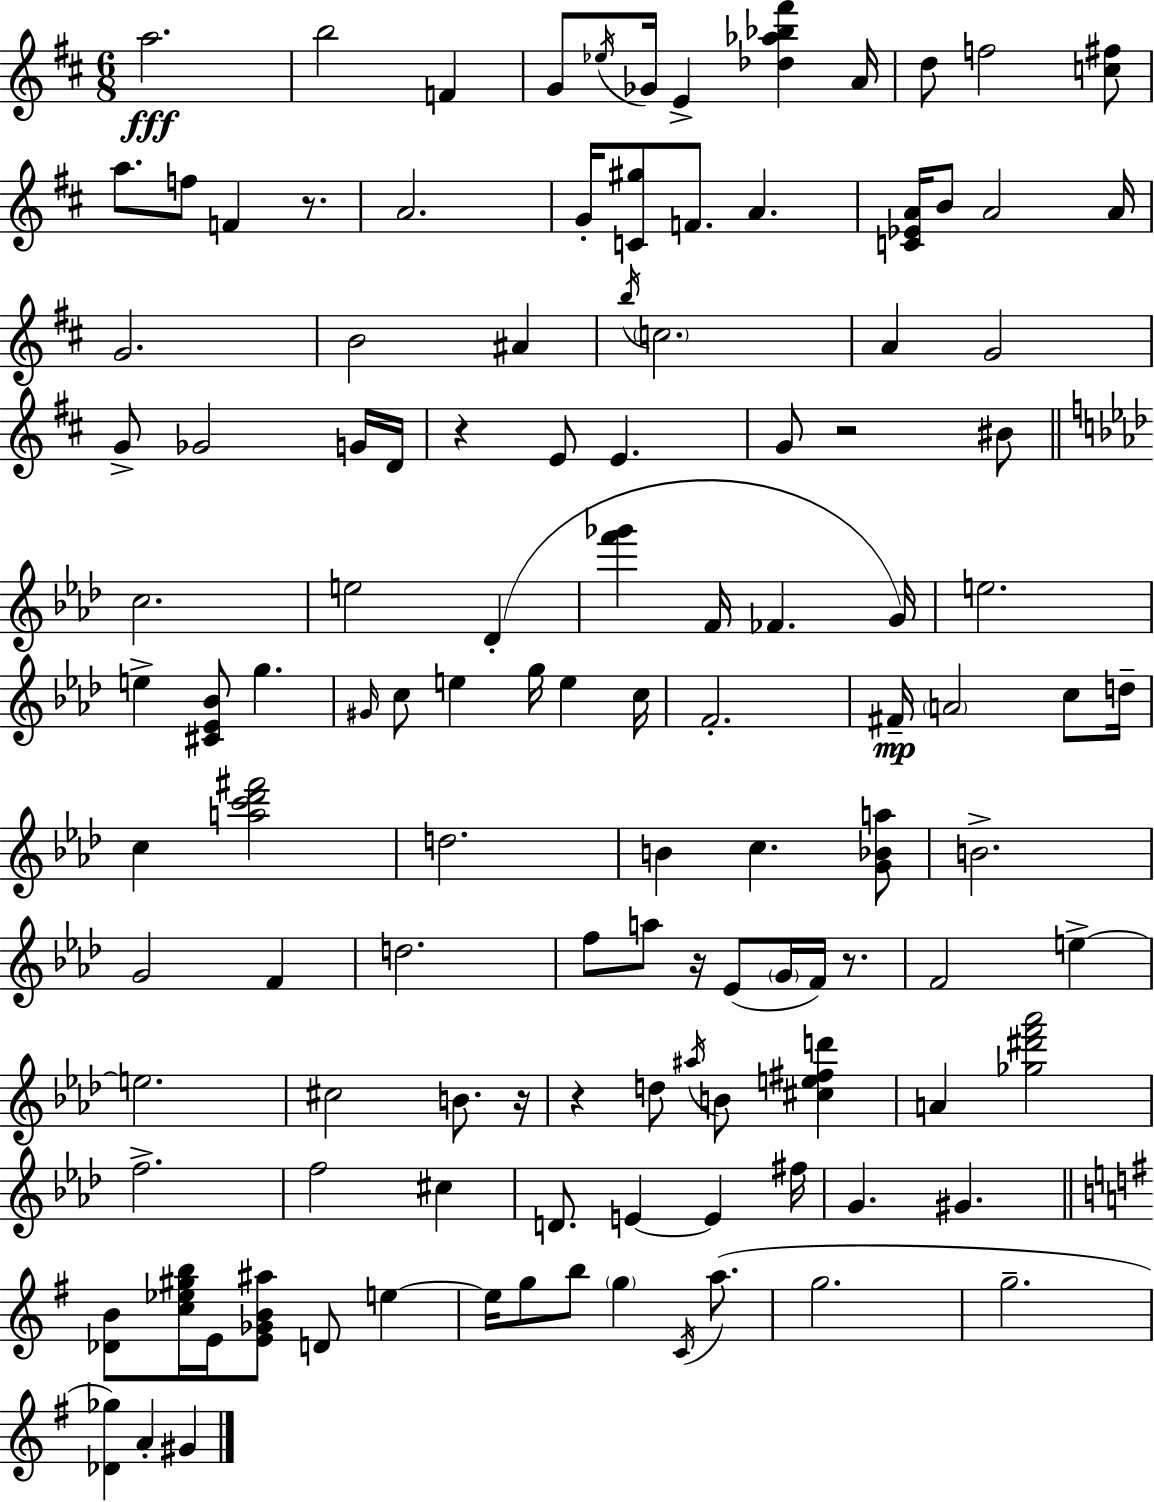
X:1
T:
M:6/8
L:1/8
K:D
!fff!a6 | b4 =F2 | G {/_e/2} _G/2 !accent!=E2 [_d_a_bf']2 =A/2 | d =f4 [=c^f] |
a3/2 =f =F2 z3/2 | A6 | .G/2 [=C^g] =F3/2 A3 | [=C_EA]/2 B A4 A/2 |
G6 | B4 ^A2 | {/b/2} =c6 | A2 G4 |
!accent!G _G4 =G/2 D/2 | z2 E E3 | G z4 ^B ||
K:Ab
c6 | =e4 (.D2 | [f'_g']2 F/2 _F3 =G/2) | =e6 |
!accent!=e2 [^C_EB] g3 | {^G/2} c =e2 =g/2 =e2 c/2 | .F6 | !mp!!tenuto!^F/2 =A4 c !tenuto!=d/2 |
c2 [=ac'd'^f']4 | =d6 | =B2 c3 [G_B=a] | !accent!=B6 |
G4 F2 | =d6 | f =a z/2 (E G/2 F/2) z3/2 | F4 !accent!=e2- |
=e6 | ^c4 =B3/2 z/2 | z2 =d {/^a/2} =B [^c=e^f=d']2 | =A2 [_g^d'f'_a']4 |
!accent!f6 | f4 ^c2 | =D3/2 =E2- =E2 ^f/2 | G3 ^G3 ||
K:G
[_DB] [c_e^gb]/2 =E/2 [=E_GB^a] =D =e2- | e/2 g b g2 {/C/2} (a3/2 | g6 | !tenuto!g6 |
[_D_g]2) .A2 ^G2 |]